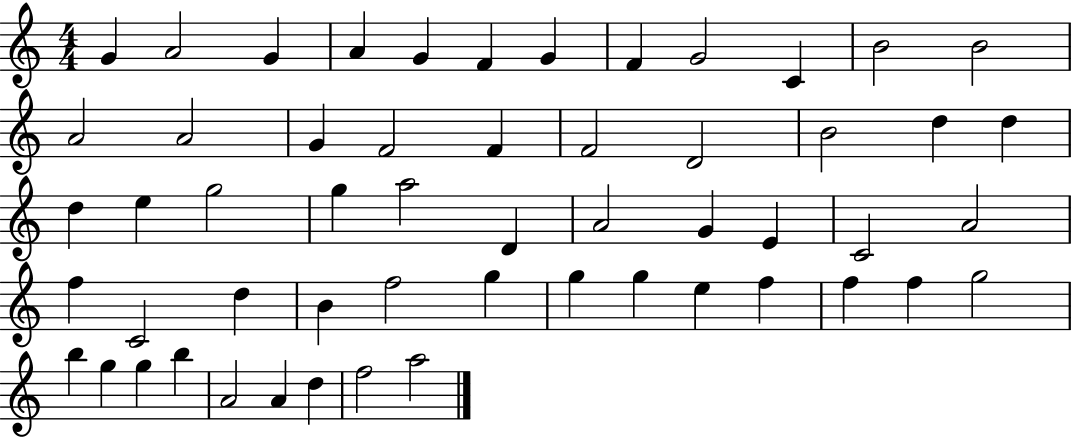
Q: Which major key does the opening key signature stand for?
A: C major